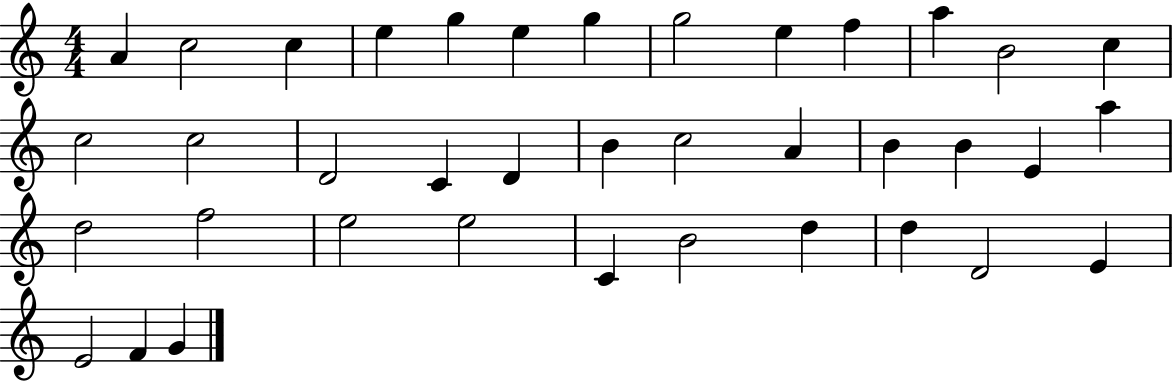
A4/q C5/h C5/q E5/q G5/q E5/q G5/q G5/h E5/q F5/q A5/q B4/h C5/q C5/h C5/h D4/h C4/q D4/q B4/q C5/h A4/q B4/q B4/q E4/q A5/q D5/h F5/h E5/h E5/h C4/q B4/h D5/q D5/q D4/h E4/q E4/h F4/q G4/q